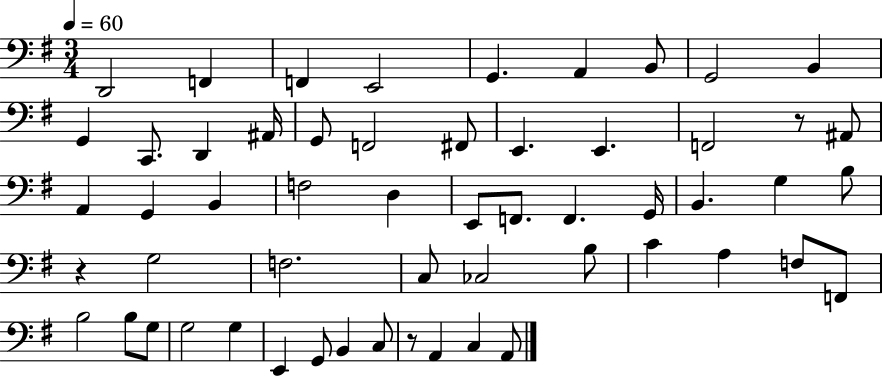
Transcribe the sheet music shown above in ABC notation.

X:1
T:
M:3/4
L:1/8
Q:1/4=60
K:G clef=bass
D,,4 =F,,2 | =F,,2 E,,4 | G,,3 A,,2 B,, | G,,4 B,,2 |
G,,2 C,,3/2 D,,2 ^A,,/2 | G,, =F,,4 ^F,, | E,,3 E,,3 | =F,,4 z ^A,, |
A,,2 G,,2 B,,2 | =F,4 D,2 | E,, =F,,3/2 =F,,3 G,,/2 | B,,3 G,2 B, |
z2 G,4 | =F,6 | C, _C,4 B, | C2 A,2 =F, =F,, |
B,4 B, G, | G,4 G,2 | E,,2 G,, B,,2 C, | z A,,2 C,2 A,, |]